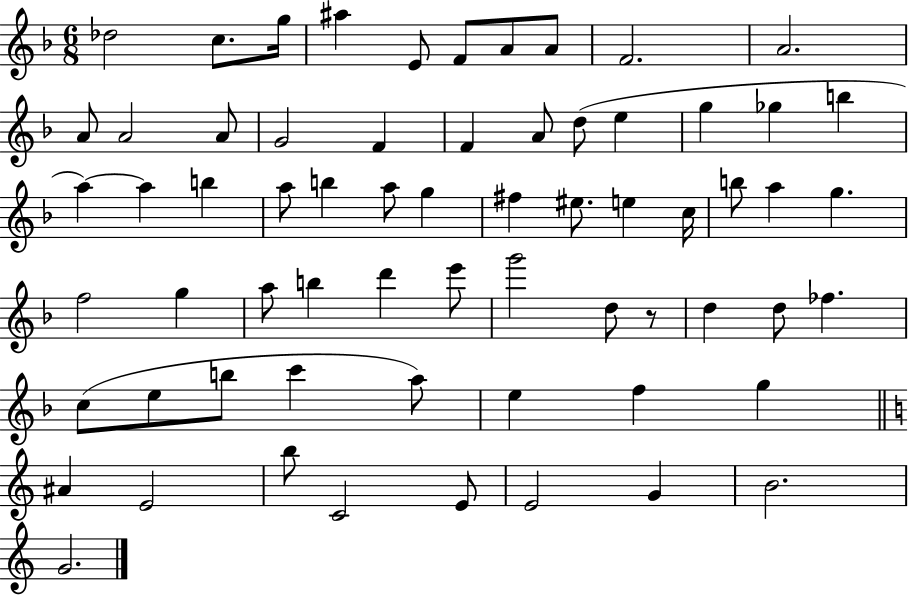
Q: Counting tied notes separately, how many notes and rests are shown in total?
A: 65